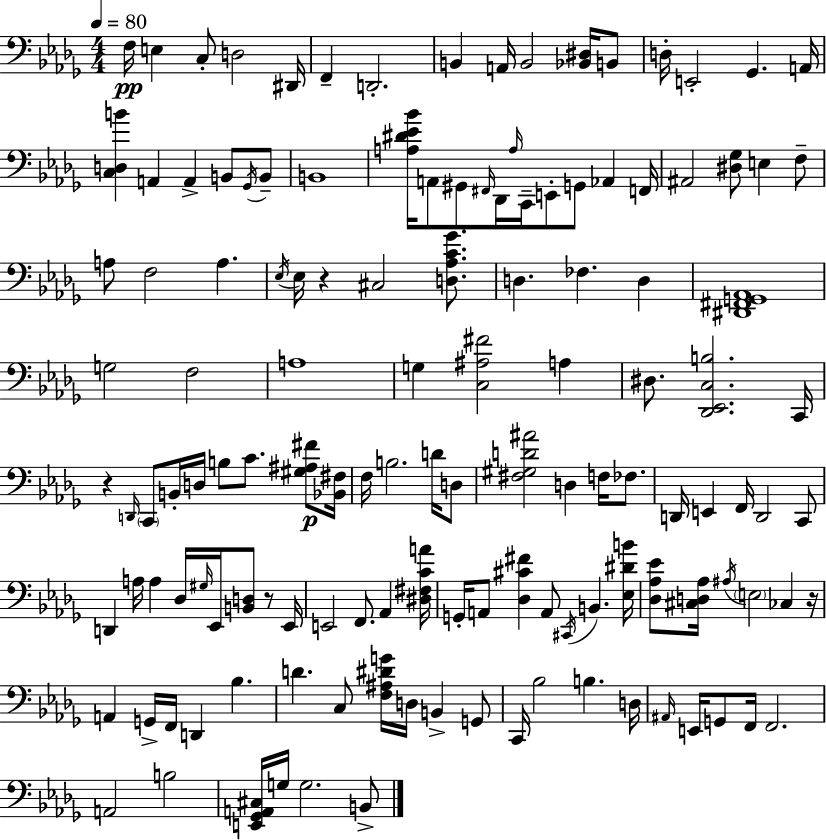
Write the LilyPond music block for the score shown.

{
  \clef bass
  \numericTimeSignature
  \time 4/4
  \key bes \minor
  \tempo 4 = 80
  f16\pp e4 c8-. d2 dis,16 | f,4-- d,2.-. | b,4 a,16 b,2 <bes, dis>16 b,8 | d16-. e,2-. ges,4. a,16 | \break <c d b'>4 a,4 a,4-> b,8 \acciaccatura { ges,16 } b,8-- | b,1 | <a dis' ees' bes'>16 a,8 gis,8 \grace { fis,16 } des,16 \grace { a16 } c,16-- e,8-. g,8 aes,4 f,16 | ais,2 <dis ges>8 e4 f8-- | \break a8 f2 a4. | \acciaccatura { ees16 } ees16 r4 cis2 <d aes c' ges'>8. | d4. fes4. d4 | <dis, fis, g, aes,>1 | \break g2 f2 | a1 | g4 <c ais fis'>2 a4 | dis8. <des, ees, c b>2. c,16 | \break r4 \grace { d,16 } \parenthesize c,8 b,16-. d16 b8 c'8. <gis ais fis'>8\p <bes, fis>16 | f16 b2. d'16 d8 | <fis gis d' ais'>2 d4 f16 fes8. | d,16 e,4 f,16 d,2 c,8 | \break d,4 a16 a4 des16 \grace { gis16 } ees,16 <b, d>8 r8 ees,16 | e,2 f,8. aes,4 <dis fis c' a'>16 | g,16-. a,8 <des cis' fis'>4 a,8 \acciaccatura { cis,16 } b,4. <ees dis' b'>16 | <des aes ees'>8 <cis d aes>16 \acciaccatura { ais16 } \parenthesize e2 ces4 r16 | \break a,4 g,16-> f,16 d,4 bes4. | d'4. c8 <f ais dis' g'>16 d16 b,4-> g,8 | c,16 bes2 b4. d16 | \grace { ais,16 } e,16 g,8 f,16 f,2. | \break a,2 b2 | <e, ges, a, cis>16 g16 g2. b,8-> | \bar "|."
}